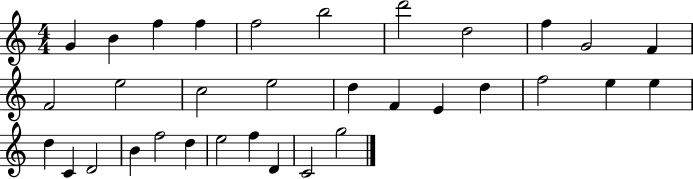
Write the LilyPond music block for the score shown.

{
  \clef treble
  \numericTimeSignature
  \time 4/4
  \key c \major
  g'4 b'4 f''4 f''4 | f''2 b''2 | d'''2 d''2 | f''4 g'2 f'4 | \break f'2 e''2 | c''2 e''2 | d''4 f'4 e'4 d''4 | f''2 e''4 e''4 | \break d''4 c'4 d'2 | b'4 f''2 d''4 | e''2 f''4 d'4 | c'2 g''2 | \break \bar "|."
}